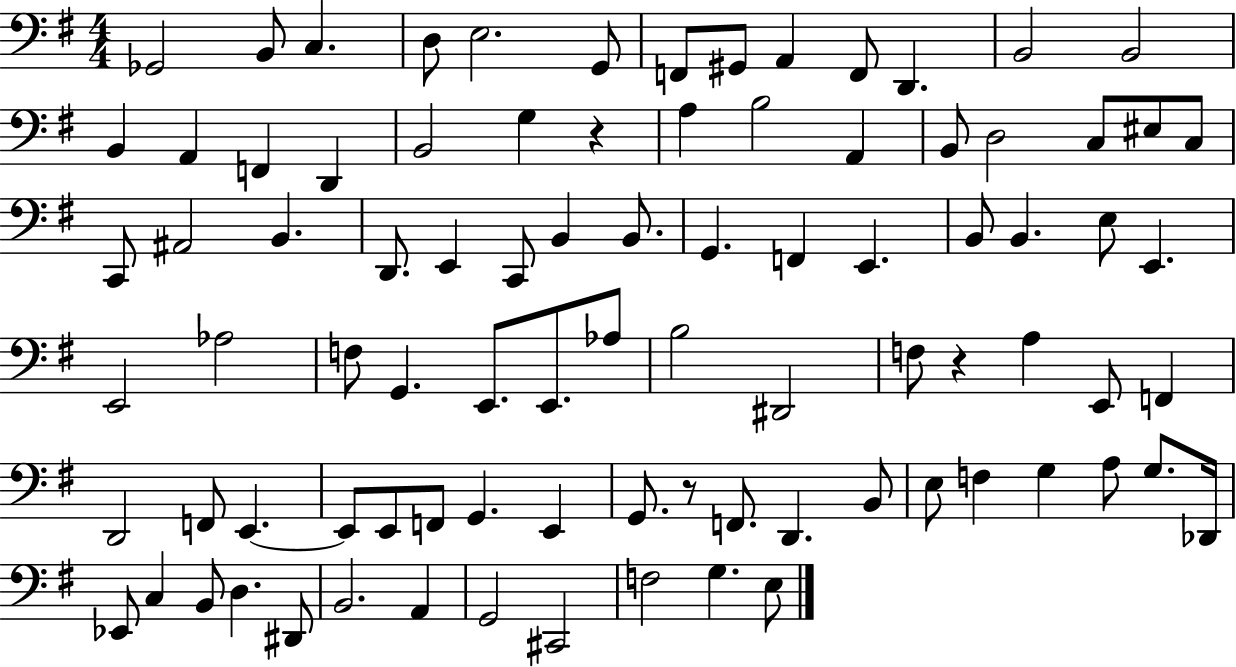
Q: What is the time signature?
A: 4/4